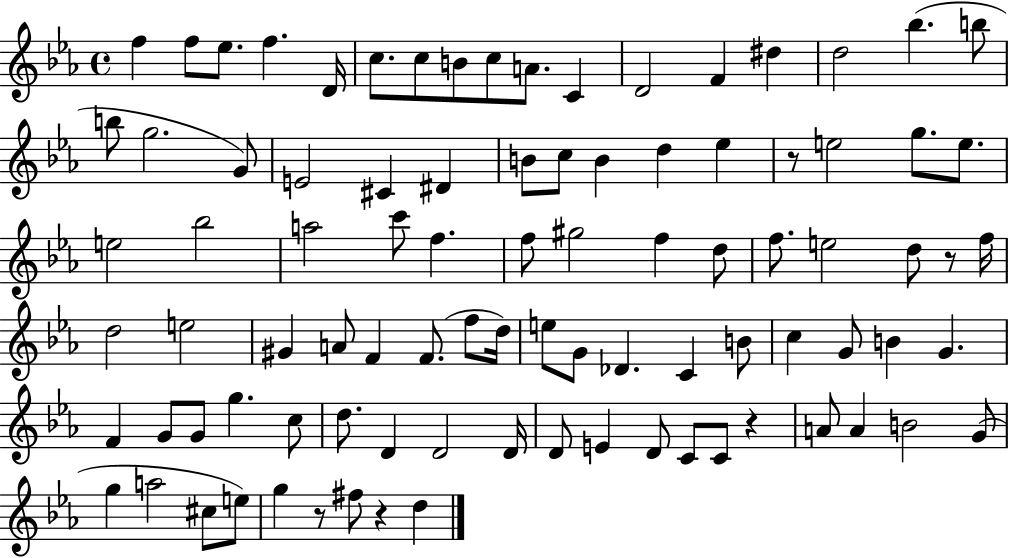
{
  \clef treble
  \time 4/4
  \defaultTimeSignature
  \key ees \major
  f''4 f''8 ees''8. f''4. d'16 | c''8. c''8 b'8 c''8 a'8. c'4 | d'2 f'4 dis''4 | d''2 bes''4.( b''8 | \break b''8 g''2. g'8) | e'2 cis'4 dis'4 | b'8 c''8 b'4 d''4 ees''4 | r8 e''2 g''8. e''8. | \break e''2 bes''2 | a''2 c'''8 f''4. | f''8 gis''2 f''4 d''8 | f''8. e''2 d''8 r8 f''16 | \break d''2 e''2 | gis'4 a'8 f'4 f'8.( f''8 d''16) | e''8 g'8 des'4. c'4 b'8 | c''4 g'8 b'4 g'4. | \break f'4 g'8 g'8 g''4. c''8 | d''8. d'4 d'2 d'16 | d'8 e'4 d'8 c'8 c'8 r4 | a'8 a'4 b'2 g'8( | \break g''4 a''2 cis''8 e''8) | g''4 r8 fis''8 r4 d''4 | \bar "|."
}